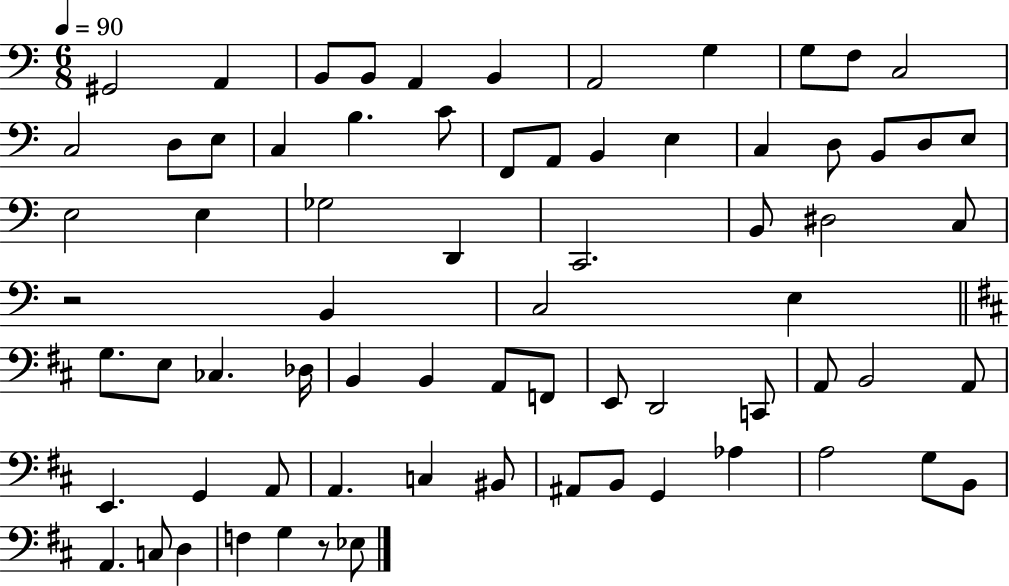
{
  \clef bass
  \numericTimeSignature
  \time 6/8
  \key c \major
  \tempo 4 = 90
  gis,2 a,4 | b,8 b,8 a,4 b,4 | a,2 g4 | g8 f8 c2 | \break c2 d8 e8 | c4 b4. c'8 | f,8 a,8 b,4 e4 | c4 d8 b,8 d8 e8 | \break e2 e4 | ges2 d,4 | c,2. | b,8 dis2 c8 | \break r2 b,4 | c2 e4 | \bar "||" \break \key d \major g8. e8 ces4. des16 | b,4 b,4 a,8 f,8 | e,8 d,2 c,8 | a,8 b,2 a,8 | \break e,4. g,4 a,8 | a,4. c4 bis,8 | ais,8 b,8 g,4 aes4 | a2 g8 b,8 | \break a,4. c8 d4 | f4 g4 r8 ees8 | \bar "|."
}